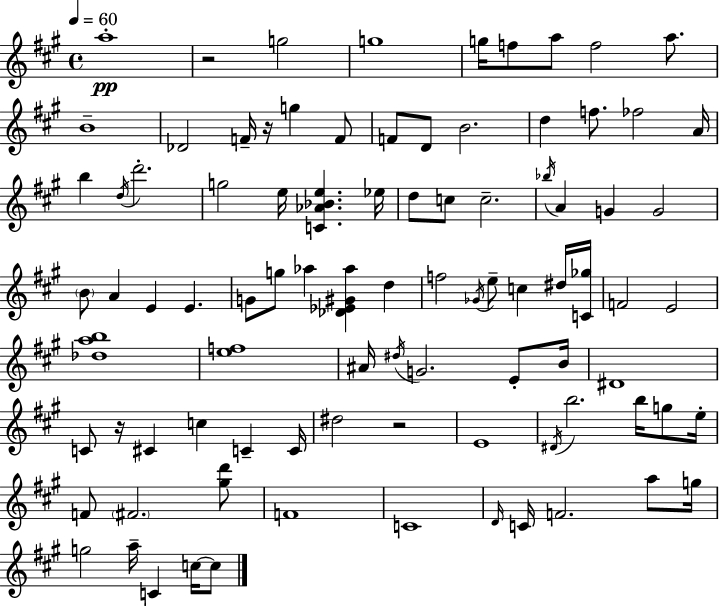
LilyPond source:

{
  \clef treble
  \time 4/4
  \defaultTimeSignature
  \key a \major
  \tempo 4 = 60
  a''1-.\pp | r2 g''2 | g''1 | g''16 f''8 a''8 f''2 a''8. | \break b'1-- | des'2 f'16-- r16 g''4 f'8 | f'8 d'8 b'2. | d''4 f''8. fes''2 a'16 | \break b''4 \acciaccatura { d''16 } d'''2.-. | g''2 e''16 <c' aes' bes' e''>4. ees''16 | d''8 c''8 c''2.-- | \acciaccatura { bes''16 } a'4 g'4 g'2 | \break \parenthesize b'8 a'4 e'4 e'4. | g'8 g''8 aes''4 <des' ees' gis' aes''>4 d''4 | f''2 \acciaccatura { ges'16 } e''8-- c''4 dis''16 <c' ges''>16 | f'2 e'2 | \break <des'' a'' b''>1 | <e'' f''>1 | ais'16 \acciaccatura { dis''16 } g'2. e'8-. b'16 | dis'1 | \break c'8 r16 cis'4 c''4 c'4-- c'16 | dis''2 r2 | e'1 | \acciaccatura { dis'16 } b''2. b''16 g''8 e''16-. | \break f'8 \parenthesize fis'2. <gis'' d'''>8 | f'1 | c'1 | \grace { d'16 } c'16 f'2. a''8 g''16 | \break g''2 a''16-- c'4 c''16~ c''8 | \bar "|."
}